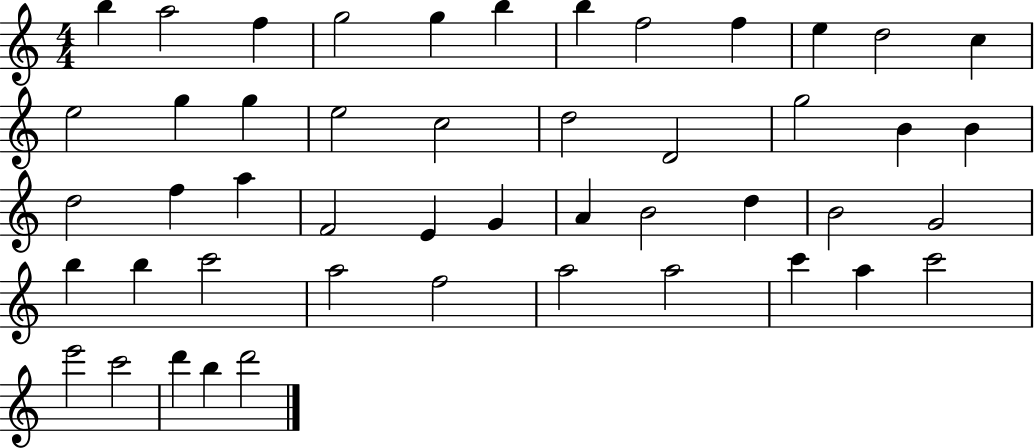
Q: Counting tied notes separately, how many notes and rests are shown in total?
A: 48